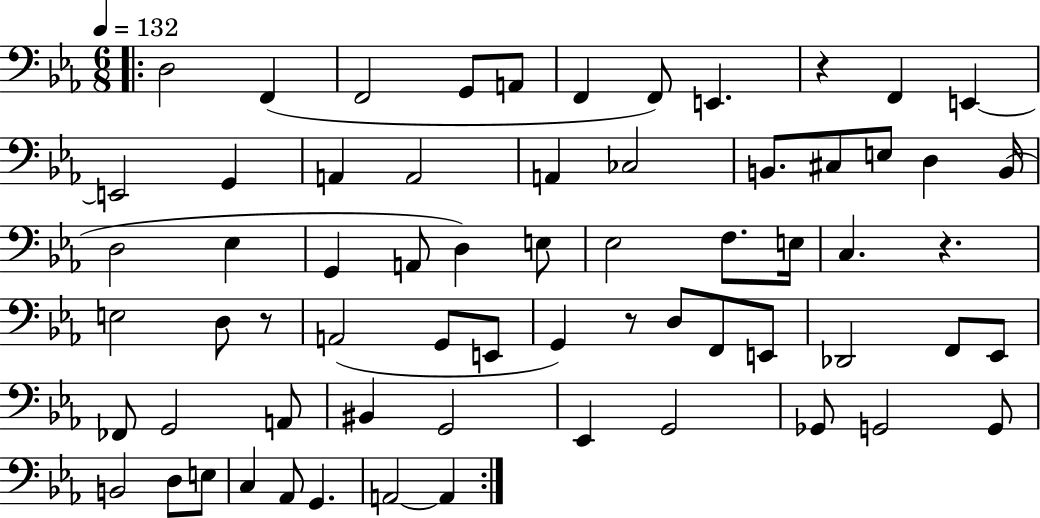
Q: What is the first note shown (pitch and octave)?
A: D3